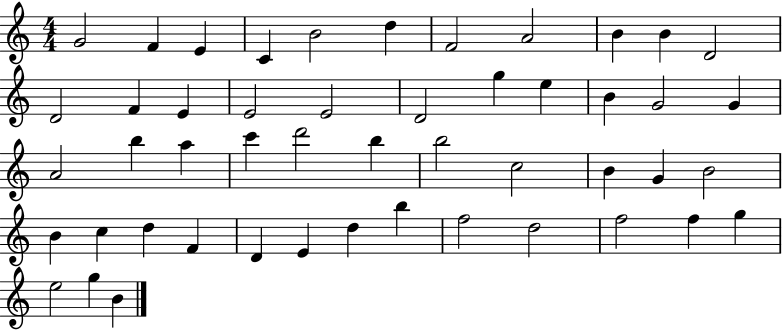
X:1
T:
M:4/4
L:1/8
K:C
G4 F2 E2 | C2 B4 d2 | F4 A4 | B2 B2 D4 |
D4 F2 E2 | E4 E4 | D4 g2 e2 | B2 G4 G2 |
A4 b2 a2 | c'2 d'4 b2 | b4 c4 | B2 G2 B4 |
B2 c2 d2 F2 | D2 E2 d2 b2 | f4 d4 | f4 f2 g2 |
e4 g2 B2 |]